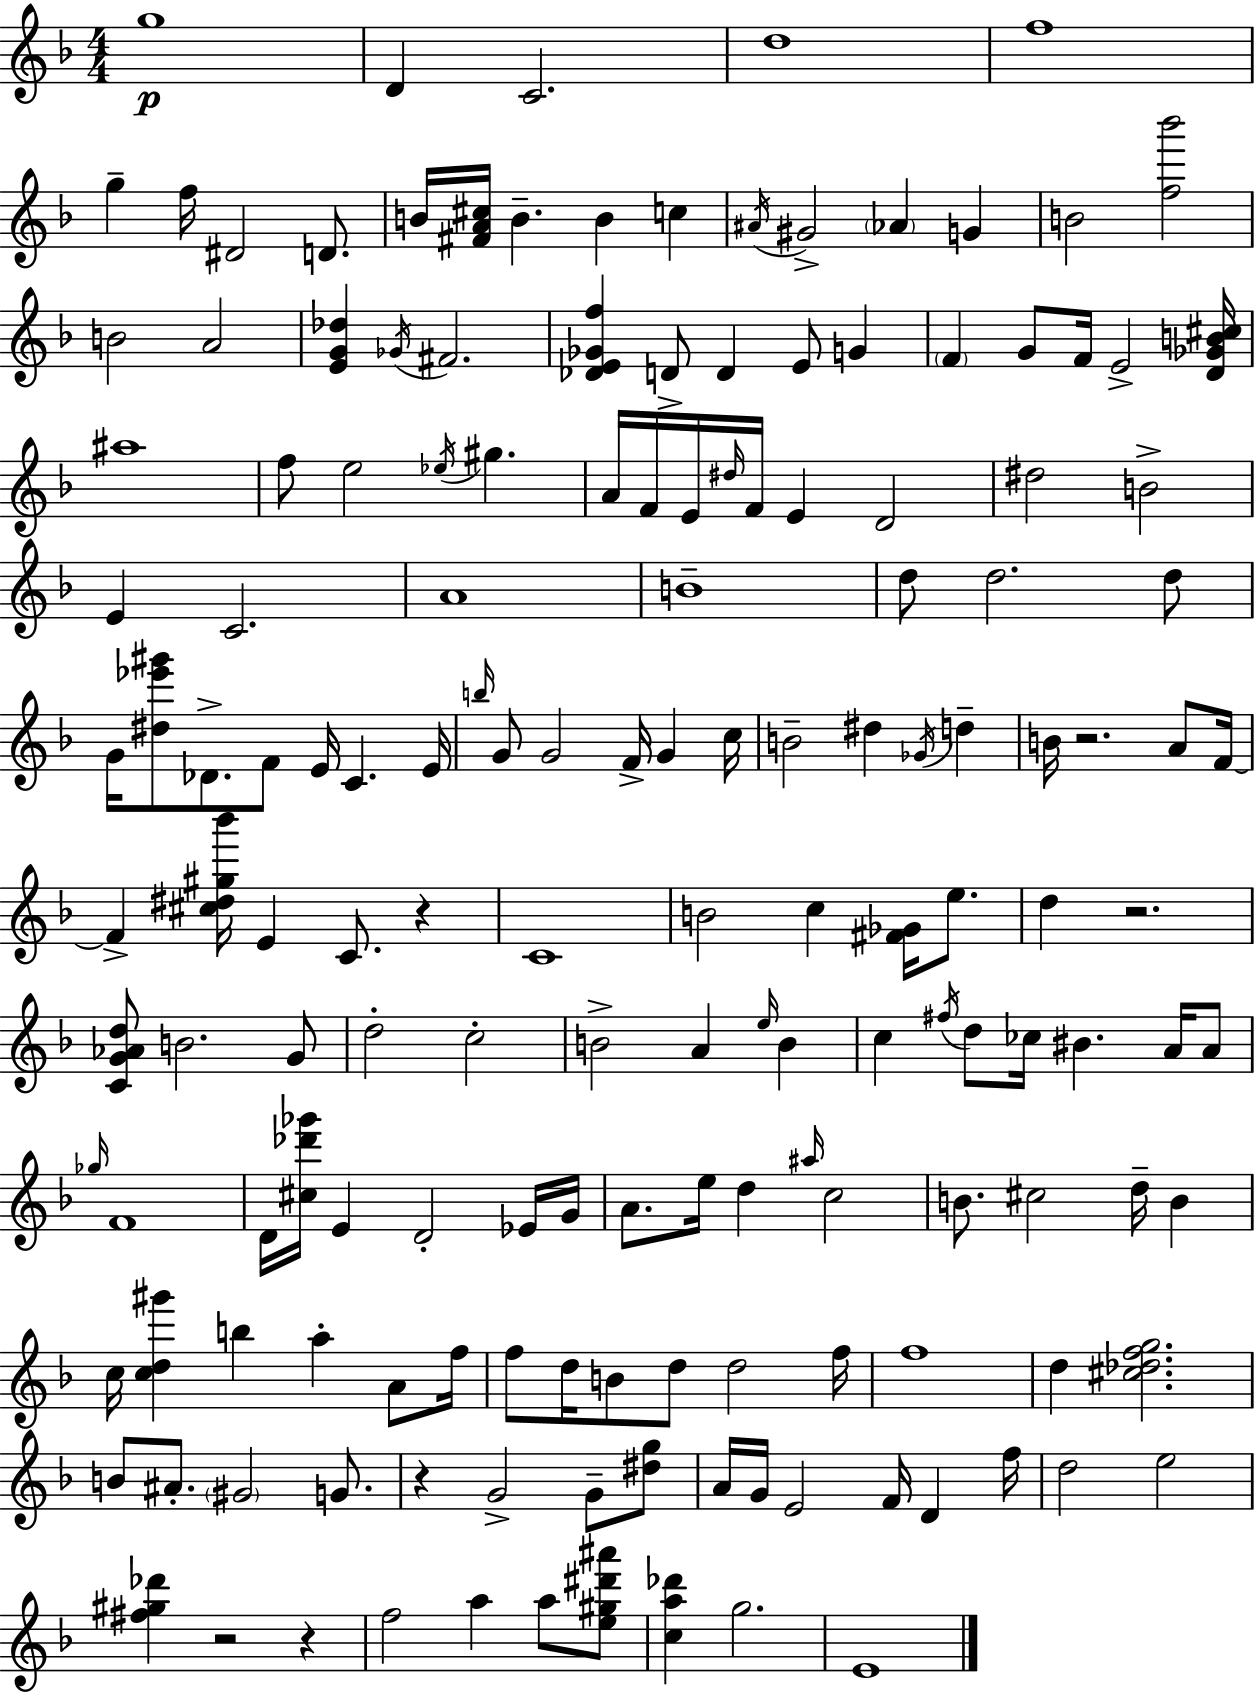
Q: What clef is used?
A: treble